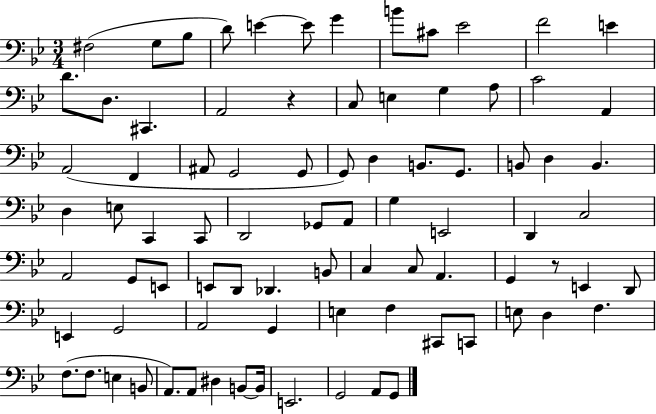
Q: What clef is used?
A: bass